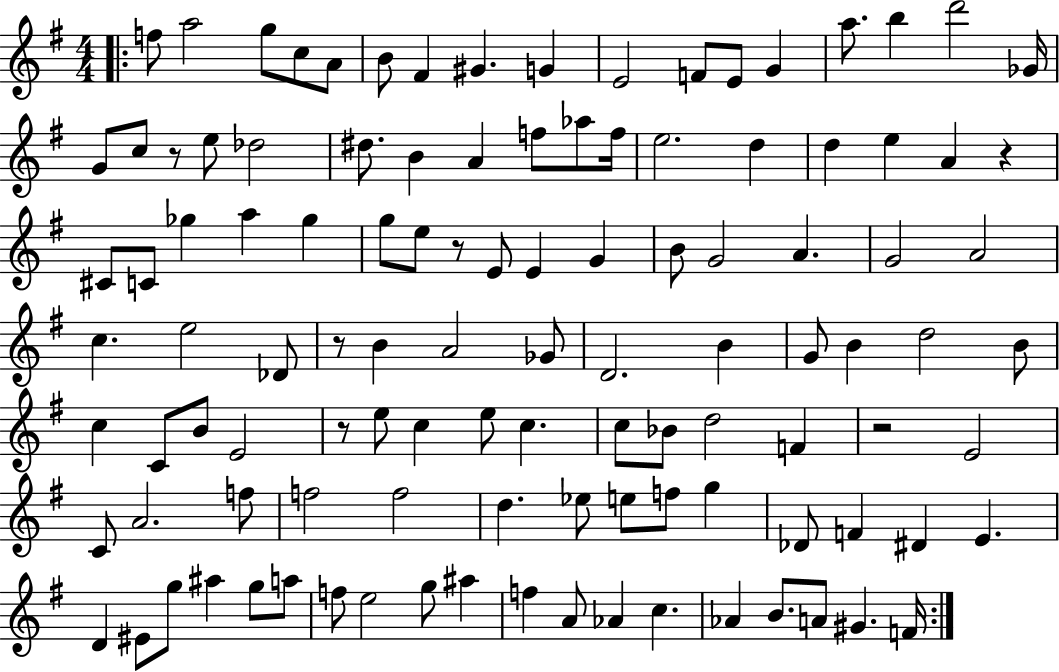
{
  \clef treble
  \numericTimeSignature
  \time 4/4
  \key g \major
  \repeat volta 2 { \bar ".|:" f''8 a''2 g''8 c''8 a'8 | b'8 fis'4 gis'4. g'4 | e'2 f'8 e'8 g'4 | a''8. b''4 d'''2 ges'16 | \break g'8 c''8 r8 e''8 des''2 | dis''8. b'4 a'4 f''8 aes''8 f''16 | e''2. d''4 | d''4 e''4 a'4 r4 | \break cis'8 c'8 ges''4 a''4 ges''4 | g''8 e''8 r8 e'8 e'4 g'4 | b'8 g'2 a'4. | g'2 a'2 | \break c''4. e''2 des'8 | r8 b'4 a'2 ges'8 | d'2. b'4 | g'8 b'4 d''2 b'8 | \break c''4 c'8 b'8 e'2 | r8 e''8 c''4 e''8 c''4. | c''8 bes'8 d''2 f'4 | r2 e'2 | \break c'8 a'2. f''8 | f''2 f''2 | d''4. ees''8 e''8 f''8 g''4 | des'8 f'4 dis'4 e'4. | \break d'4 eis'8 g''8 ais''4 g''8 a''8 | f''8 e''2 g''8 ais''4 | f''4 a'8 aes'4 c''4. | aes'4 b'8. a'8 gis'4. f'16 | \break }
}